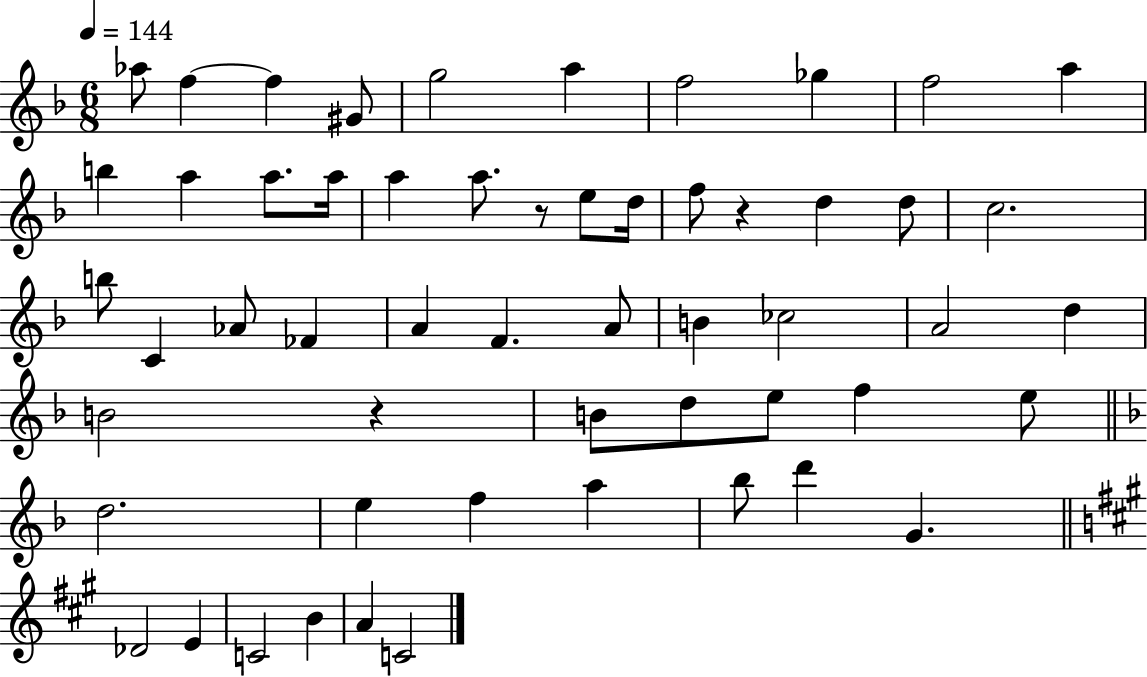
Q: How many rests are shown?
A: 3